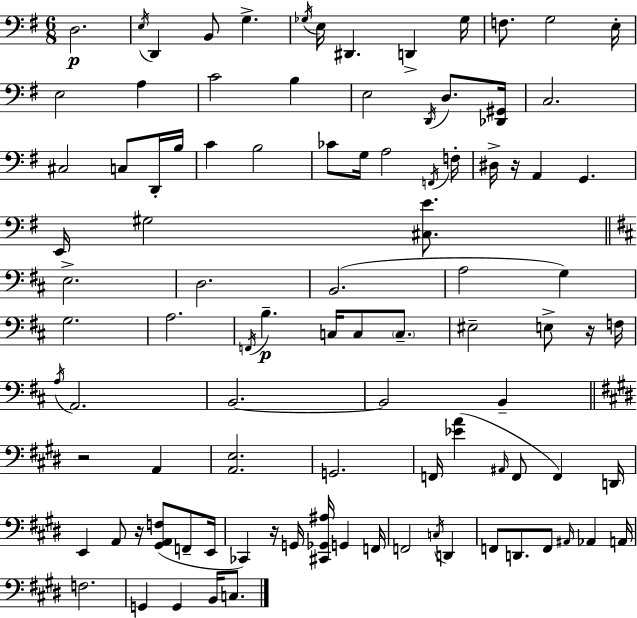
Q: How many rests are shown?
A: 5